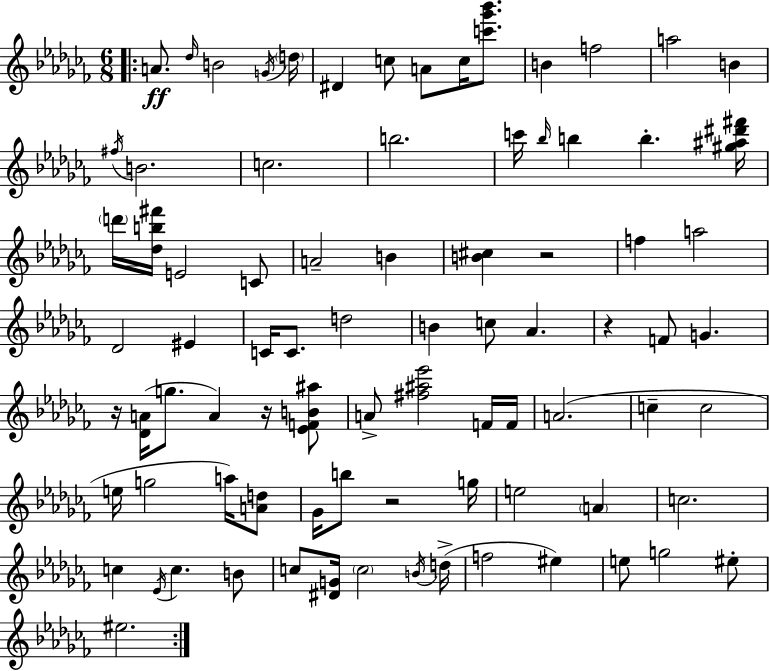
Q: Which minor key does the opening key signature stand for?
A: Ab minor